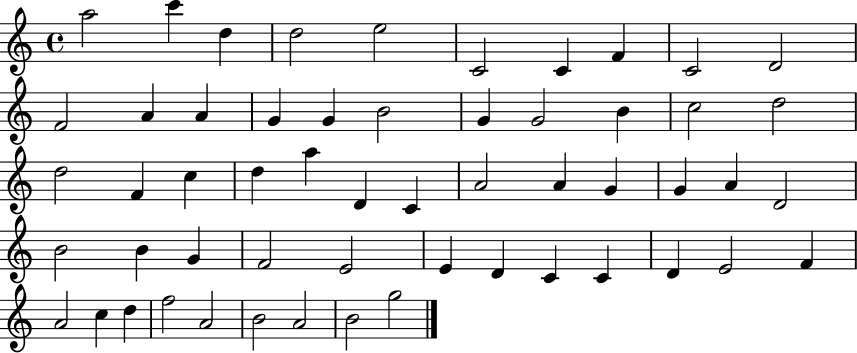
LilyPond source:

{
  \clef treble
  \time 4/4
  \defaultTimeSignature
  \key c \major
  a''2 c'''4 d''4 | d''2 e''2 | c'2 c'4 f'4 | c'2 d'2 | \break f'2 a'4 a'4 | g'4 g'4 b'2 | g'4 g'2 b'4 | c''2 d''2 | \break d''2 f'4 c''4 | d''4 a''4 d'4 c'4 | a'2 a'4 g'4 | g'4 a'4 d'2 | \break b'2 b'4 g'4 | f'2 e'2 | e'4 d'4 c'4 c'4 | d'4 e'2 f'4 | \break a'2 c''4 d''4 | f''2 a'2 | b'2 a'2 | b'2 g''2 | \break \bar "|."
}